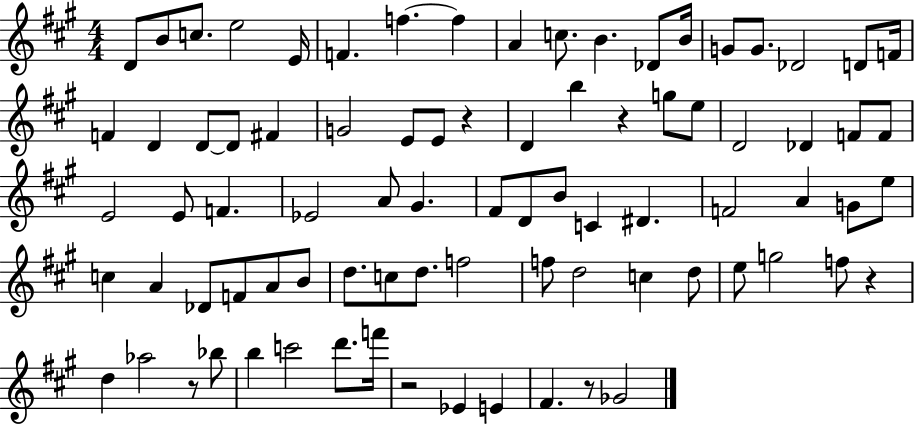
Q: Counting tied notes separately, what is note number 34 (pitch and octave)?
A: F4